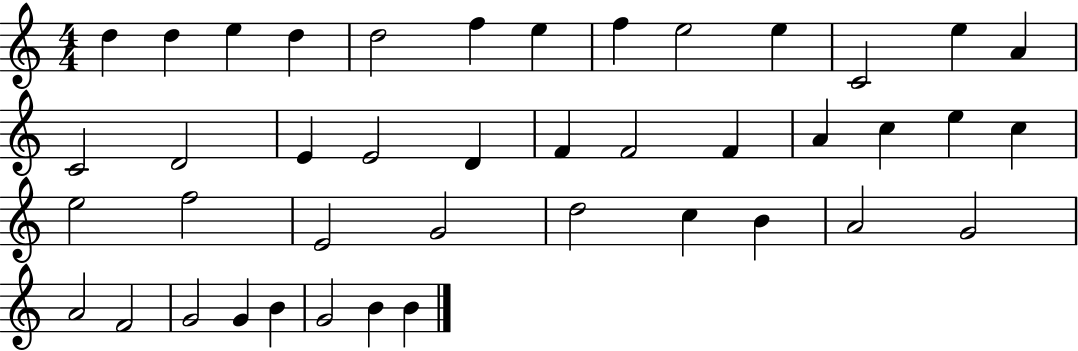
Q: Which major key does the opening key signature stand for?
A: C major